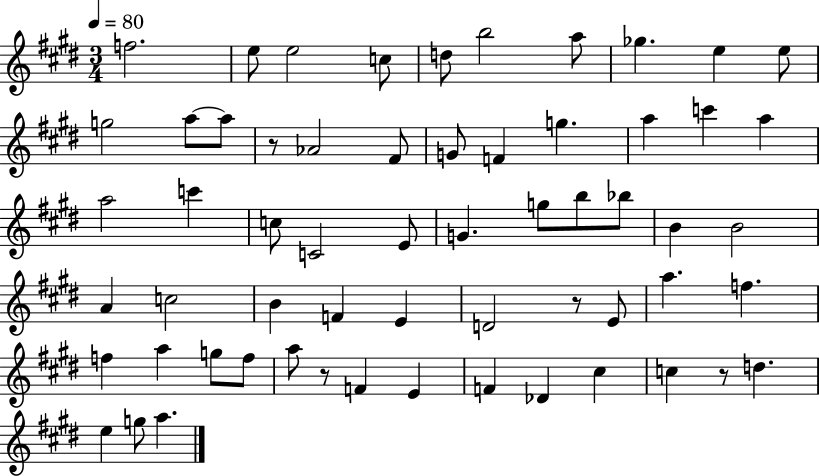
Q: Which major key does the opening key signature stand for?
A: E major